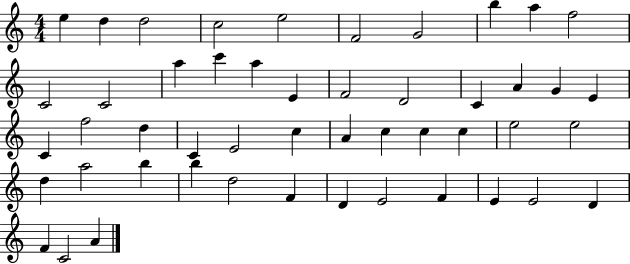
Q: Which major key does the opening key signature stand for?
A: C major